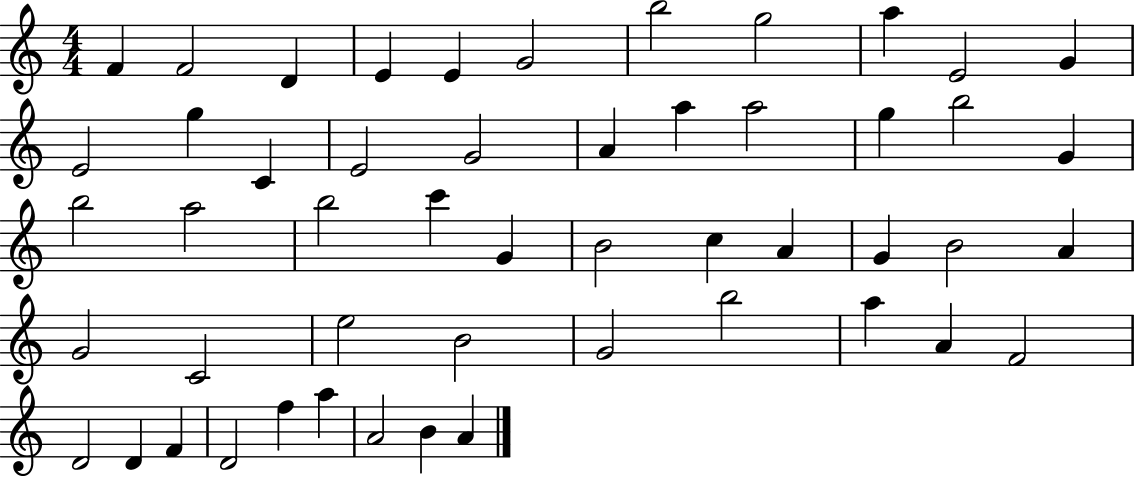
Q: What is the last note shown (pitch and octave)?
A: A4